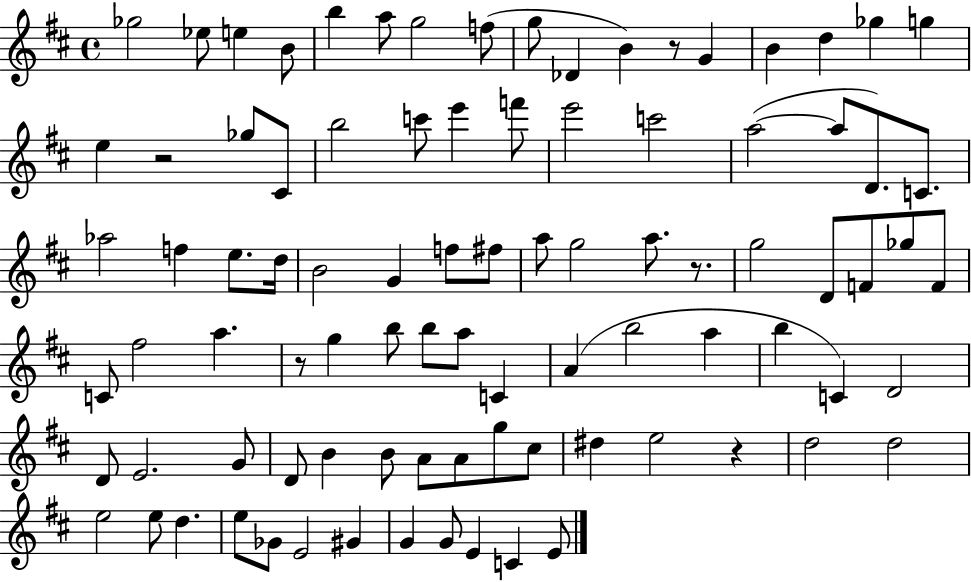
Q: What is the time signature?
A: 4/4